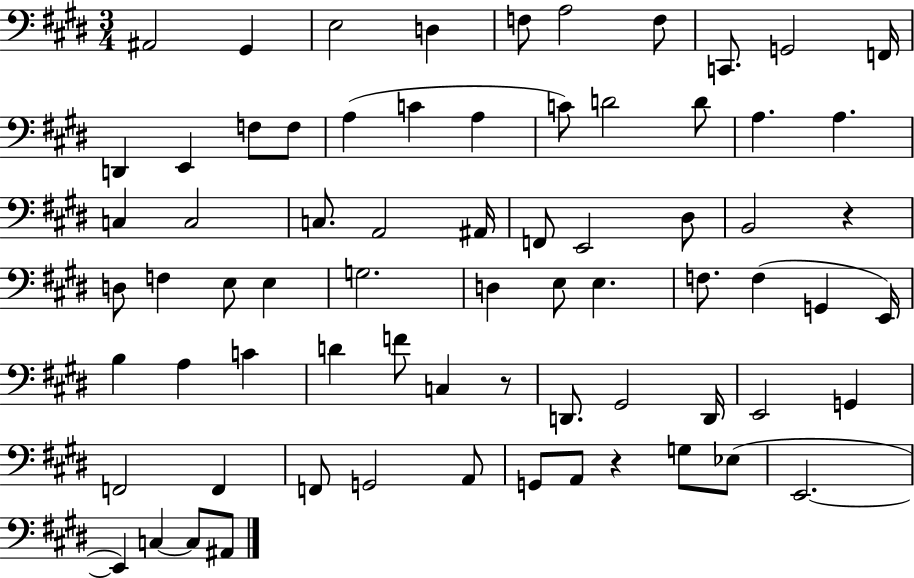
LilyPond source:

{
  \clef bass
  \numericTimeSignature
  \time 3/4
  \key e \major
  ais,2 gis,4 | e2 d4 | f8 a2 f8 | c,8. g,2 f,16 | \break d,4 e,4 f8 f8 | a4( c'4 a4 | c'8) d'2 d'8 | a4. a4. | \break c4 c2 | c8. a,2 ais,16 | f,8 e,2 dis8 | b,2 r4 | \break d8 f4 e8 e4 | g2. | d4 e8 e4. | f8. f4( g,4 e,16) | \break b4 a4 c'4 | d'4 f'8 c4 r8 | d,8. gis,2 d,16 | e,2 g,4 | \break f,2 f,4 | f,8 g,2 a,8 | g,8 a,8 r4 g8 ees8( | e,2.~ | \break e,4) c4~ c8 ais,8 | \bar "|."
}